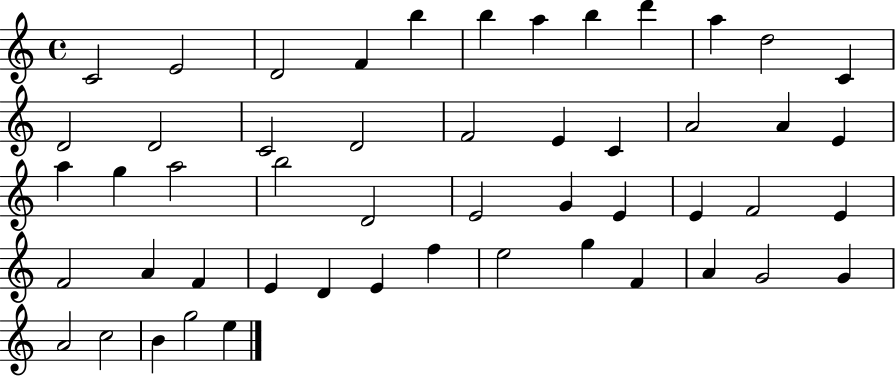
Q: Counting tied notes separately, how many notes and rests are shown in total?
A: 51